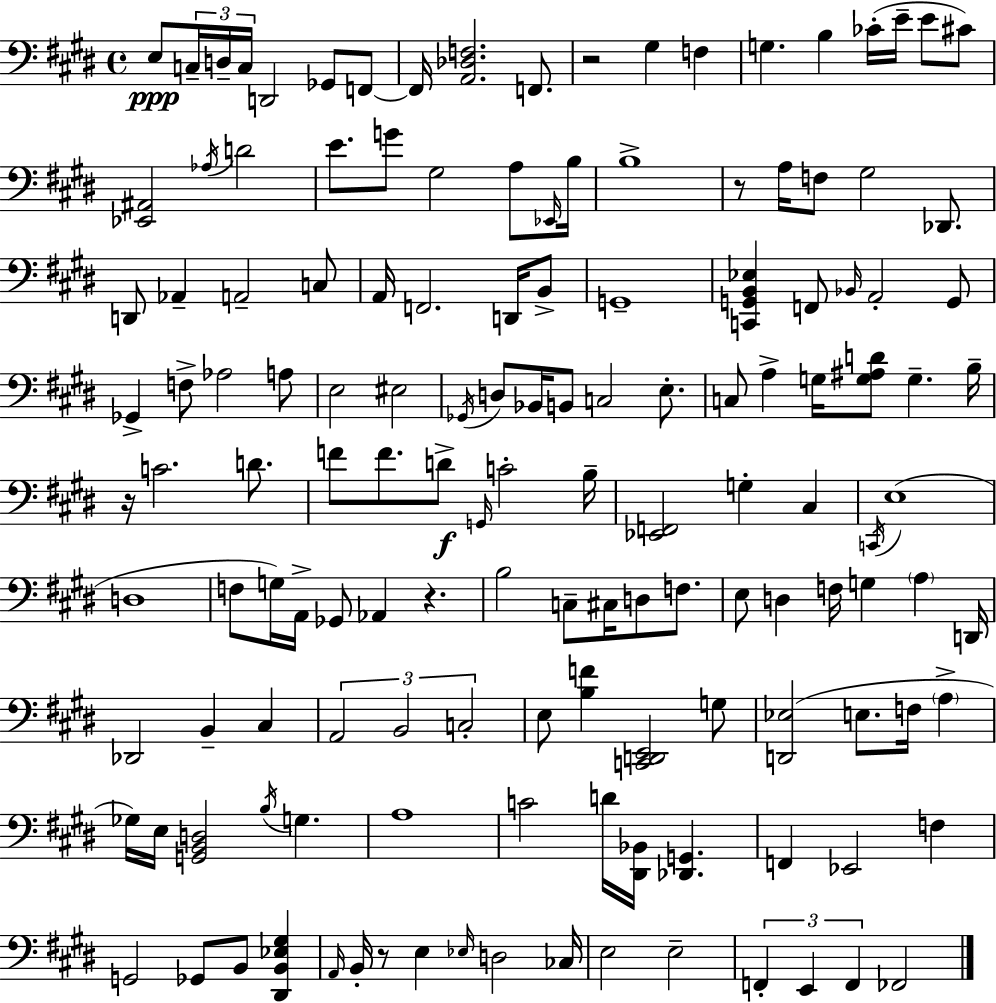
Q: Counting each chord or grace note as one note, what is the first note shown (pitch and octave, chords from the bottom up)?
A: E3